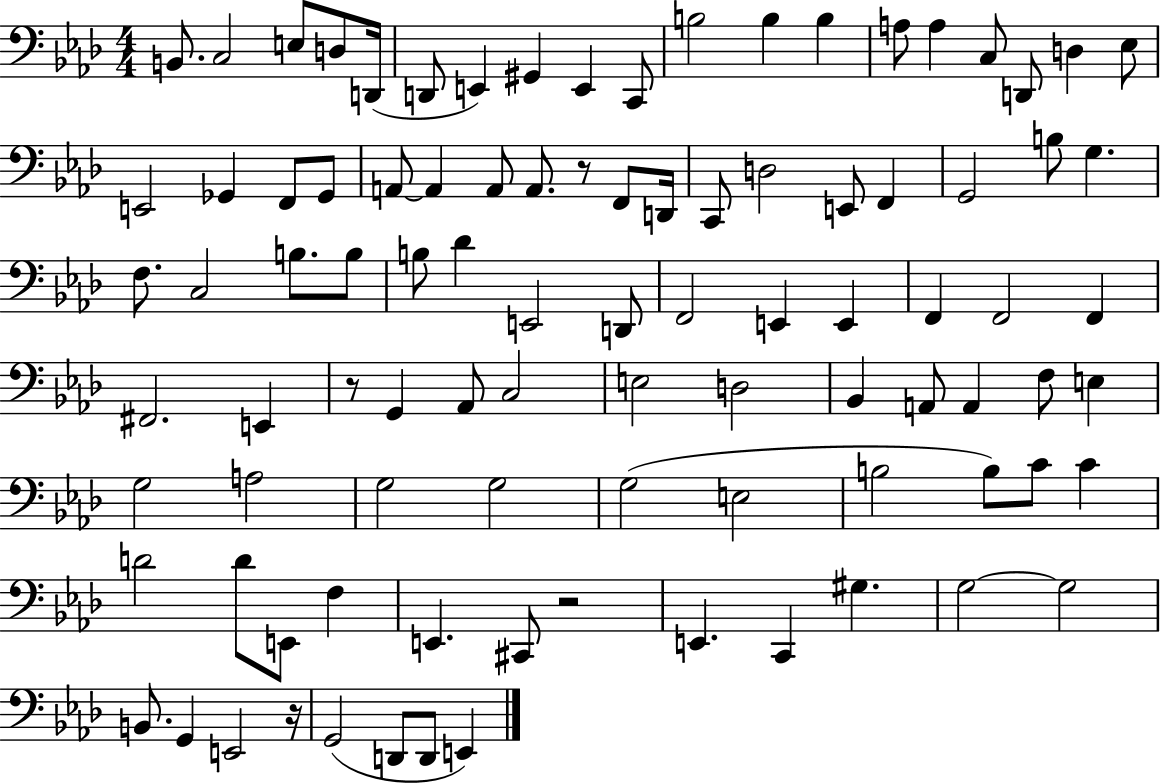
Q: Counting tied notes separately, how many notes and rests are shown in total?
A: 94